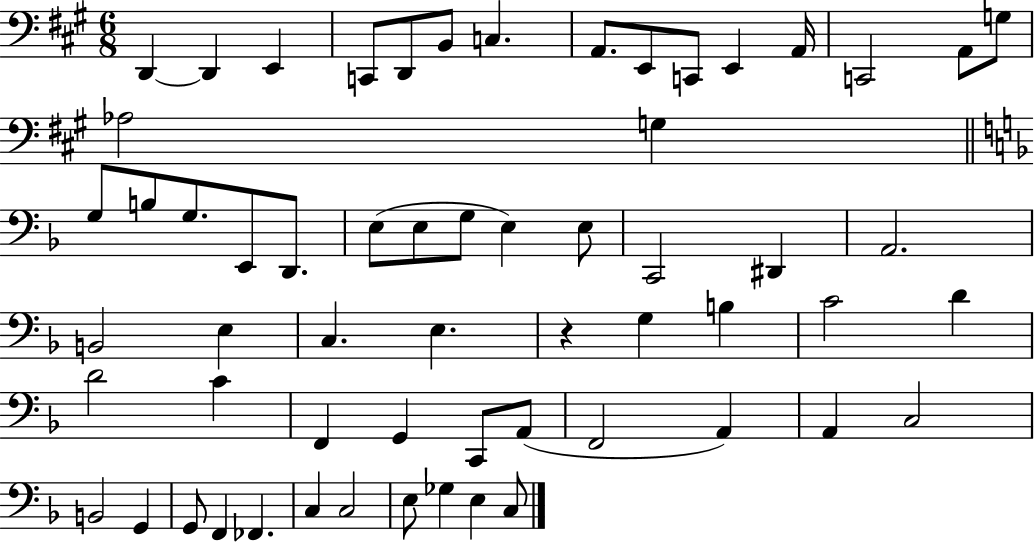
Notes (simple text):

D2/q D2/q E2/q C2/e D2/e B2/e C3/q. A2/e. E2/e C2/e E2/q A2/s C2/h A2/e G3/e Ab3/h G3/q G3/e B3/e G3/e. E2/e D2/e. E3/e E3/e G3/e E3/q E3/e C2/h D#2/q A2/h. B2/h E3/q C3/q. E3/q. R/q G3/q B3/q C4/h D4/q D4/h C4/q F2/q G2/q C2/e A2/e F2/h A2/q A2/q C3/h B2/h G2/q G2/e F2/q Fb2/q. C3/q C3/h E3/e Gb3/q E3/q C3/e